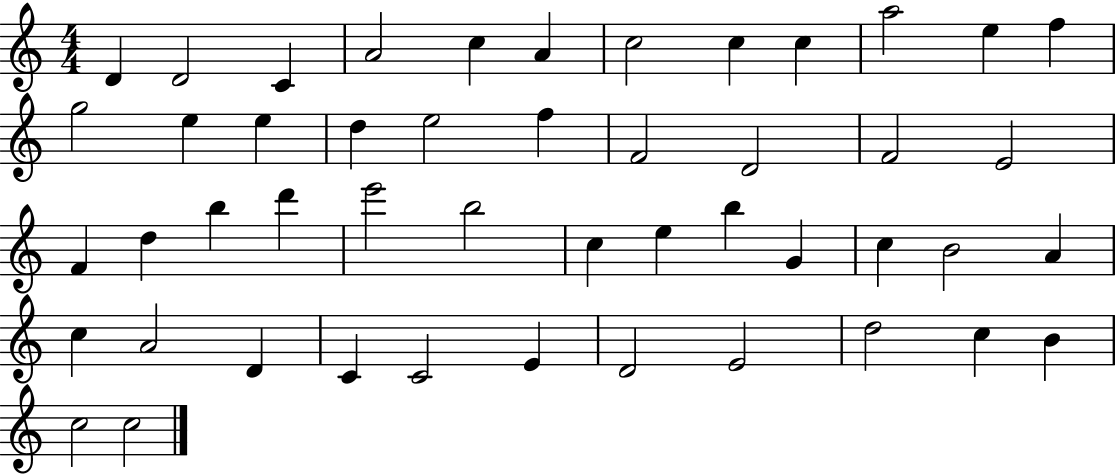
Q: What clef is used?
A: treble